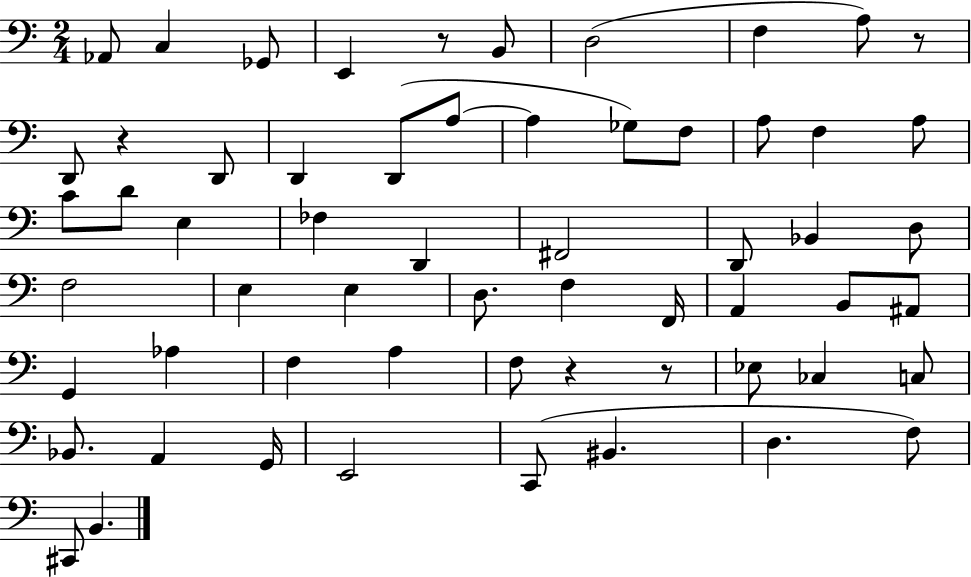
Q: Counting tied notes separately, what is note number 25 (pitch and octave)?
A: F#2